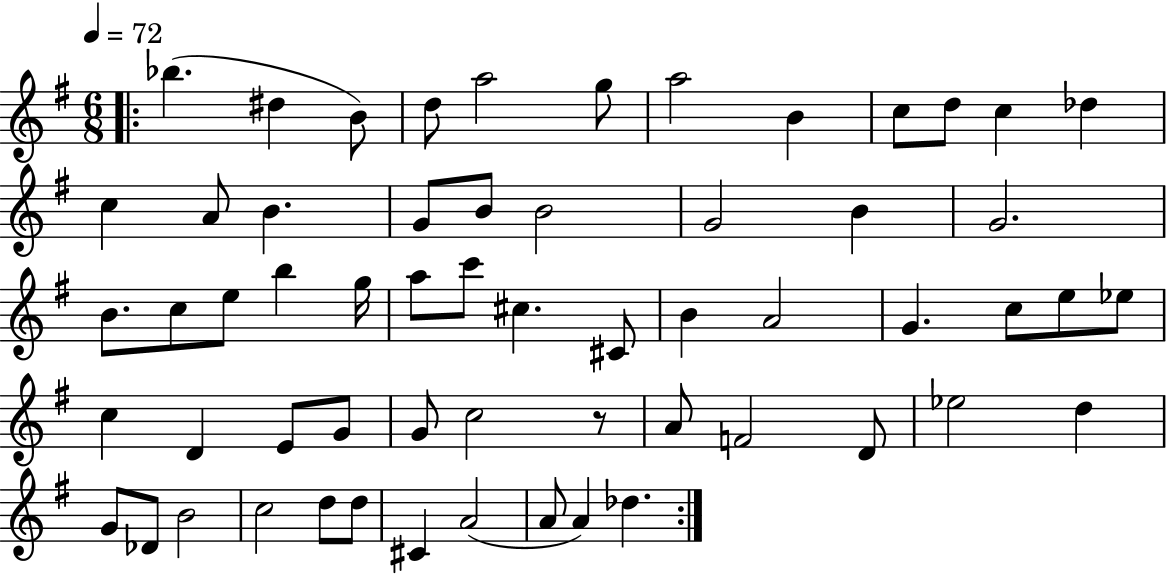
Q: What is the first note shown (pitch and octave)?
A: Bb5